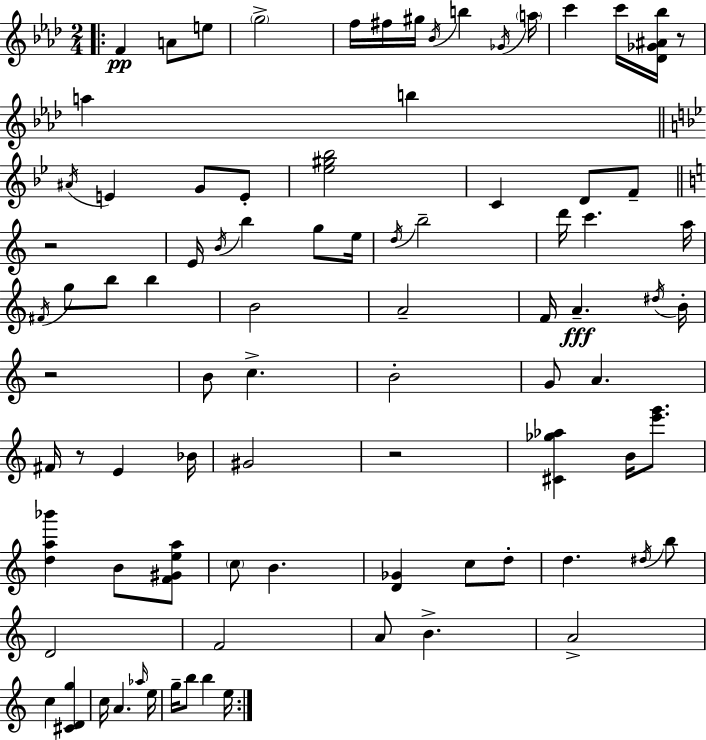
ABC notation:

X:1
T:
M:2/4
L:1/8
K:Ab
|: !pp!F2 =A =e | !accent!g4 | f/2 ^f/2 ^g/2 {/B/2} =b2 {/_G/2} =a/2 | c'2 c'/2 [D_G^Ab]/2 z |
=a2 =b2 ||
K:Bb
{/^A/2} =E2 G .=E | [e^gb]4 | C2 D !tenuto!F ||
K:C
z4 | E/2 {/B/2} b2 g e/2 | {/d/2} !tenuto!b4 | d'/2 c'3 a/2 |
{/^F/2} g b b2 | B4 | !tenuto!A4 | F/2 !fff!!tenuto!A3 {/^d/2} .B/2 |
z4 | B !accent!c3 | .B4 | G A3 |
^F/2 z E2 _B/2 | ^G4 | z4 | [^C_g_a]2 B/2 [e'=g']3/2 |
[da_b']2 =B [F^Gea] | c B3 | [D_G]2 c .d | d3 {/^d/2} b |
D4 | F4 | A !accent!B3 | !accent!A4 |
c2 [^CDg]2 | c/2 A3 {_a/2} e/2 | !tenuto!g/2 b b2 e/2 :|